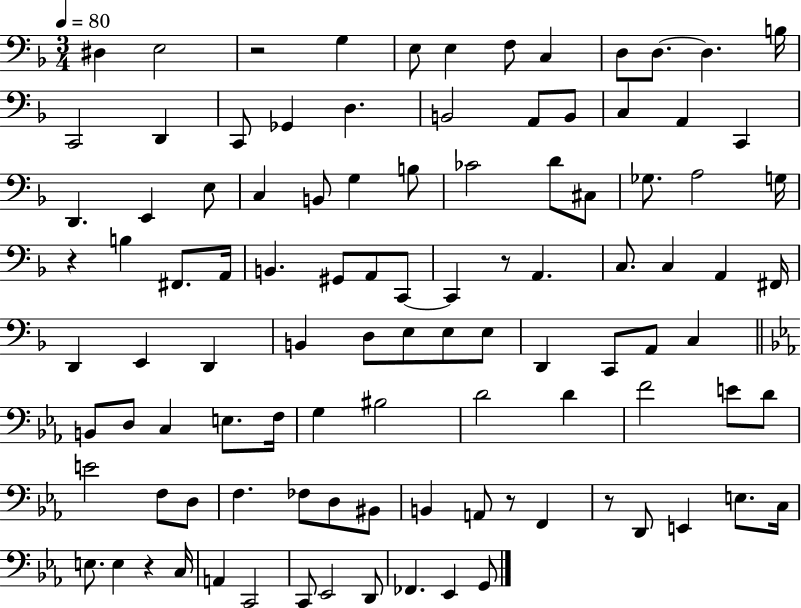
D#3/q E3/h R/h G3/q E3/e E3/q F3/e C3/q D3/e D3/e. D3/q. B3/s C2/h D2/q C2/e Gb2/q D3/q. B2/h A2/e B2/e C3/q A2/q C2/q D2/q. E2/q E3/e C3/q B2/e G3/q B3/e Cb4/h D4/e C#3/e Gb3/e. A3/h G3/s R/q B3/q F#2/e. A2/s B2/q. G#2/e A2/e C2/e C2/q R/e A2/q. C3/e. C3/q A2/q F#2/s D2/q E2/q D2/q B2/q D3/e E3/e E3/e E3/e D2/q C2/e A2/e C3/q B2/e D3/e C3/q E3/e. F3/s G3/q B#3/h D4/h D4/q F4/h E4/e D4/e E4/h F3/e D3/e F3/q. Fb3/e D3/e B#2/e B2/q A2/e R/e F2/q R/e D2/e E2/q E3/e. C3/s E3/e. E3/q R/q C3/s A2/q C2/h C2/e Eb2/h D2/e Fb2/q. Eb2/q G2/e